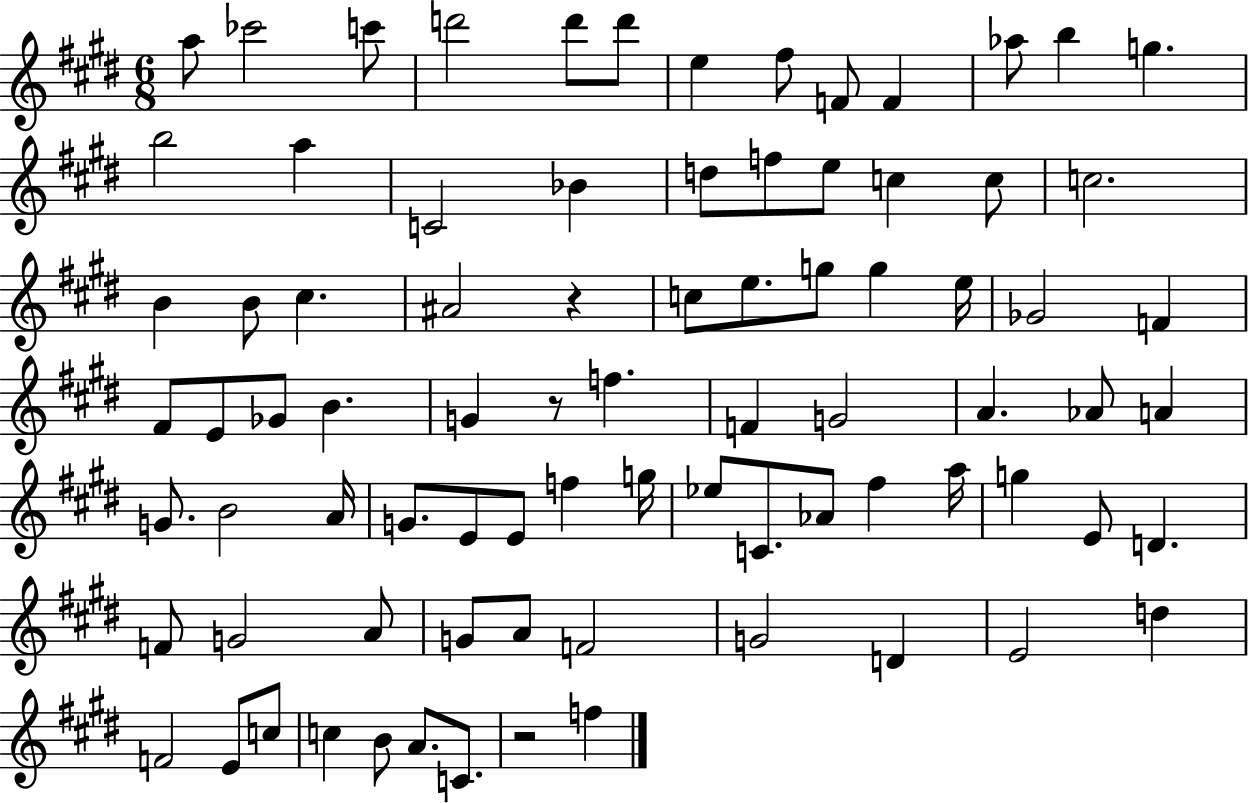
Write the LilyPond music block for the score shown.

{
  \clef treble
  \numericTimeSignature
  \time 6/8
  \key e \major
  a''8 ces'''2 c'''8 | d'''2 d'''8 d'''8 | e''4 fis''8 f'8 f'4 | aes''8 b''4 g''4. | \break b''2 a''4 | c'2 bes'4 | d''8 f''8 e''8 c''4 c''8 | c''2. | \break b'4 b'8 cis''4. | ais'2 r4 | c''8 e''8. g''8 g''4 e''16 | ges'2 f'4 | \break fis'8 e'8 ges'8 b'4. | g'4 r8 f''4. | f'4 g'2 | a'4. aes'8 a'4 | \break g'8. b'2 a'16 | g'8. e'8 e'8 f''4 g''16 | ees''8 c'8. aes'8 fis''4 a''16 | g''4 e'8 d'4. | \break f'8 g'2 a'8 | g'8 a'8 f'2 | g'2 d'4 | e'2 d''4 | \break f'2 e'8 c''8 | c''4 b'8 a'8. c'8. | r2 f''4 | \bar "|."
}